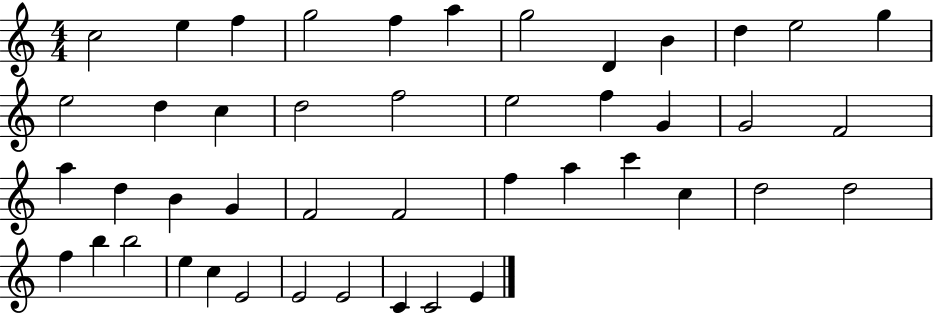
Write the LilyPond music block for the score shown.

{
  \clef treble
  \numericTimeSignature
  \time 4/4
  \key c \major
  c''2 e''4 f''4 | g''2 f''4 a''4 | g''2 d'4 b'4 | d''4 e''2 g''4 | \break e''2 d''4 c''4 | d''2 f''2 | e''2 f''4 g'4 | g'2 f'2 | \break a''4 d''4 b'4 g'4 | f'2 f'2 | f''4 a''4 c'''4 c''4 | d''2 d''2 | \break f''4 b''4 b''2 | e''4 c''4 e'2 | e'2 e'2 | c'4 c'2 e'4 | \break \bar "|."
}